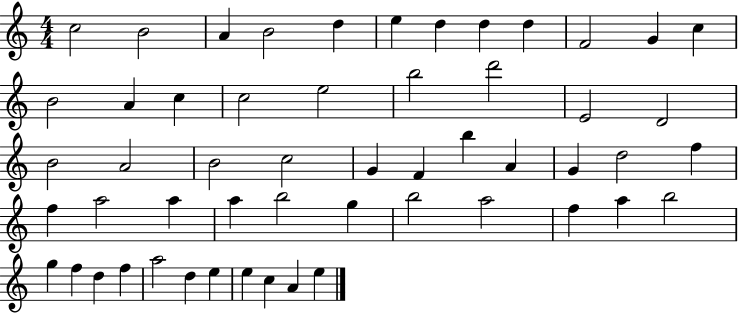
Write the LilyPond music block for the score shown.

{
  \clef treble
  \numericTimeSignature
  \time 4/4
  \key c \major
  c''2 b'2 | a'4 b'2 d''4 | e''4 d''4 d''4 d''4 | f'2 g'4 c''4 | \break b'2 a'4 c''4 | c''2 e''2 | b''2 d'''2 | e'2 d'2 | \break b'2 a'2 | b'2 c''2 | g'4 f'4 b''4 a'4 | g'4 d''2 f''4 | \break f''4 a''2 a''4 | a''4 b''2 g''4 | b''2 a''2 | f''4 a''4 b''2 | \break g''4 f''4 d''4 f''4 | a''2 d''4 e''4 | e''4 c''4 a'4 e''4 | \bar "|."
}